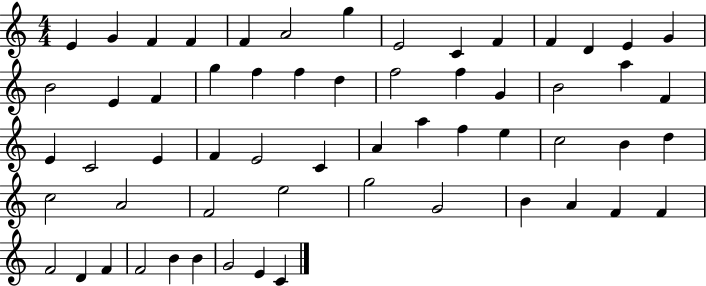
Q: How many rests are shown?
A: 0